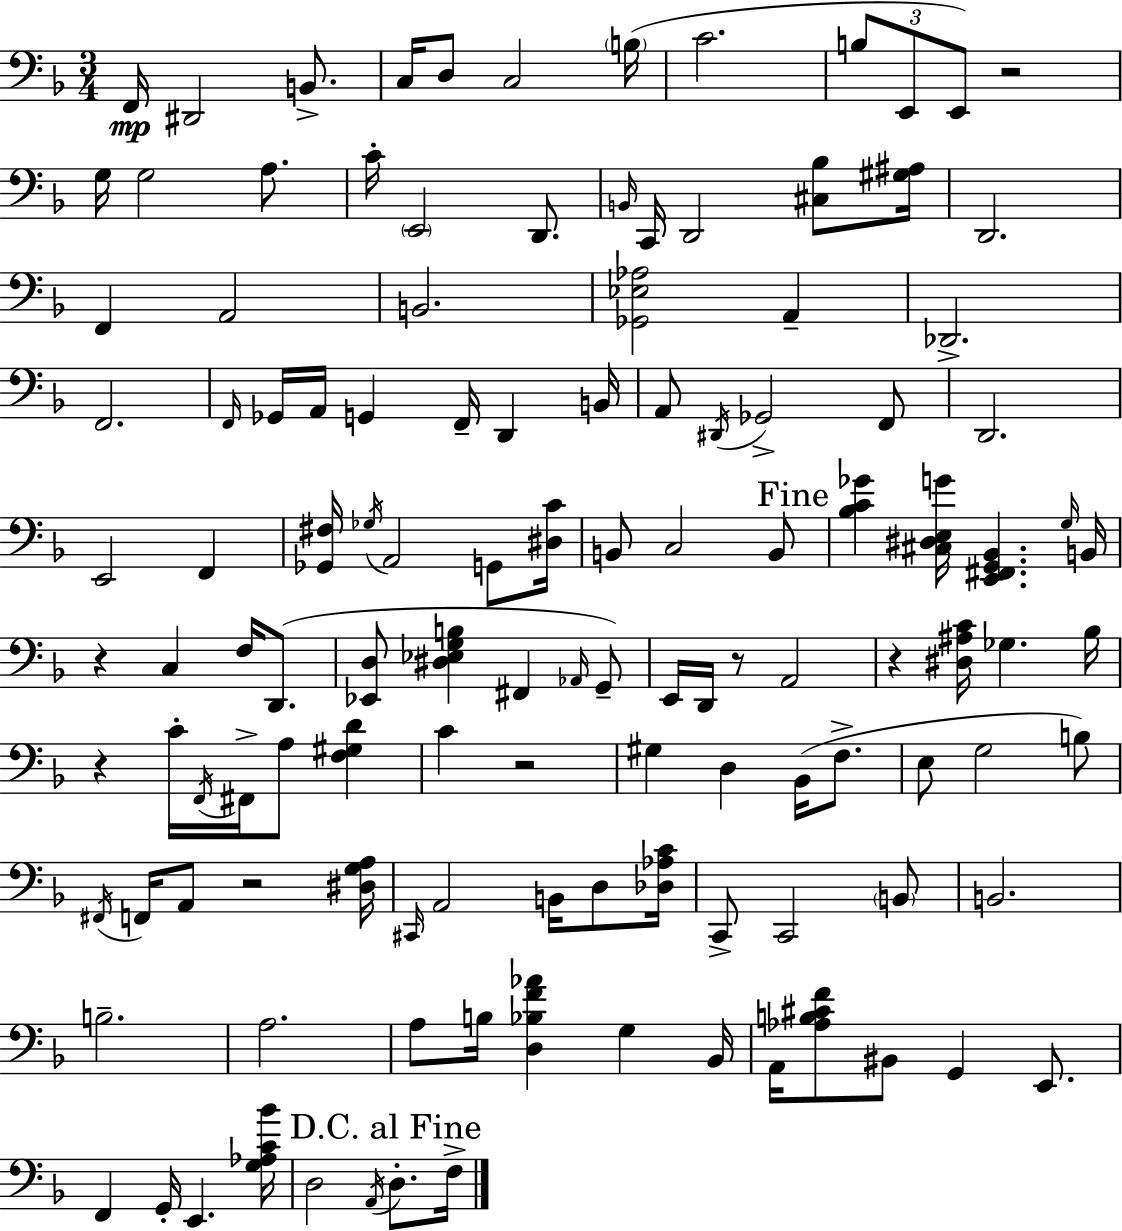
F2/s D#2/h B2/e. C3/s D3/e C3/h B3/s C4/h. 3(B3/e E2/e E2/e) R/h G3/s G3/h A3/e. C4/s E2/h D2/e. {B2/s} C2/s D2/h [C#3,Bb3]/e [G#3,A#3]/s D2/h. F2/q A2/h B2/h. [Gb2,Eb3,Ab3]/h A2/q Db2/h. F2/h. {F2/s} Gb2/s A2/s G2/q F2/s D2/q B2/s A2/e {D#2/s} Gb2/h F2/e D2/h. E2/h F2/q [Gb2,F#3]/s {Gb3/s} A2/h G2/e [D#3,C4]/s B2/e C3/h B2/e [Bb3,C4,Gb4]/q [C#3,D#3,E3,G4]/s [E2,F#2,G2,Bb2]/q. {G3/s} B2/s R/q C3/q F3/s D2/e. [Eb2,D3]/e [D#3,Eb3,G3,B3]/q F#2/q {Ab2/s} G2/e E2/s D2/s R/e A2/h R/q [D#3,A#3,C4]/s Gb3/q. Bb3/s R/q C4/s {F2/s} F#2/s A3/e [F3,G#3,D4]/q C4/q R/h G#3/q D3/q Bb2/s F3/e. E3/e G3/h B3/e {F#2/s} F2/s A2/e R/h [D#3,G3,A3]/s {C#2/s} A2/h B2/s D3/e [Db3,Ab3,C4]/s C2/e C2/h B2/e B2/h. B3/h. A3/h. A3/e B3/s [D3,Bb3,F4,Ab4]/q G3/q Bb2/s A2/s [Ab3,B3,C#4,F4]/e B#2/e G2/q E2/e. F2/q G2/s E2/q. [G3,Ab3,C4,Bb4]/s D3/h {A2/s} D3/e. F3/s